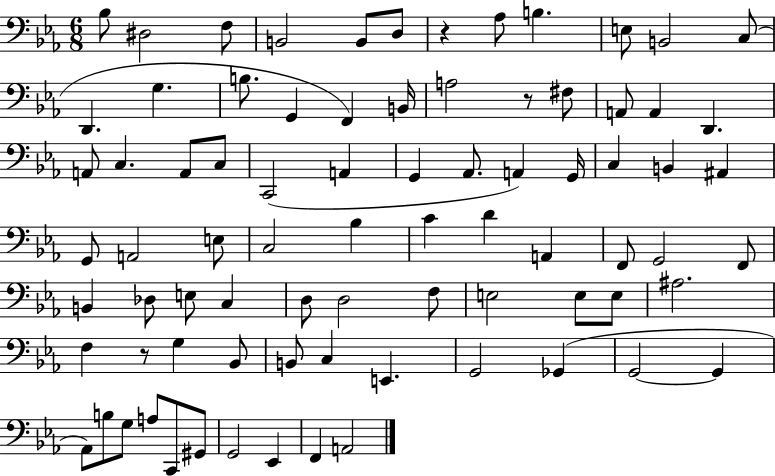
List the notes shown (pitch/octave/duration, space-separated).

Bb3/e D#3/h F3/e B2/h B2/e D3/e R/q Ab3/e B3/q. E3/e B2/h C3/e D2/q. G3/q. B3/e. G2/q F2/q B2/s A3/h R/e F#3/e A2/e A2/q D2/q. A2/e C3/q. A2/e C3/e C2/h A2/q G2/q Ab2/e. A2/q G2/s C3/q B2/q A#2/q G2/e A2/h E3/e C3/h Bb3/q C4/q D4/q A2/q F2/e G2/h F2/e B2/q Db3/e E3/e C3/q D3/e D3/h F3/e E3/h E3/e E3/e A#3/h. F3/q R/e G3/q Bb2/e B2/e C3/q E2/q. G2/h Gb2/q G2/h G2/q Ab2/e B3/e G3/e A3/e C2/e G#2/e G2/h Eb2/q F2/q A2/h